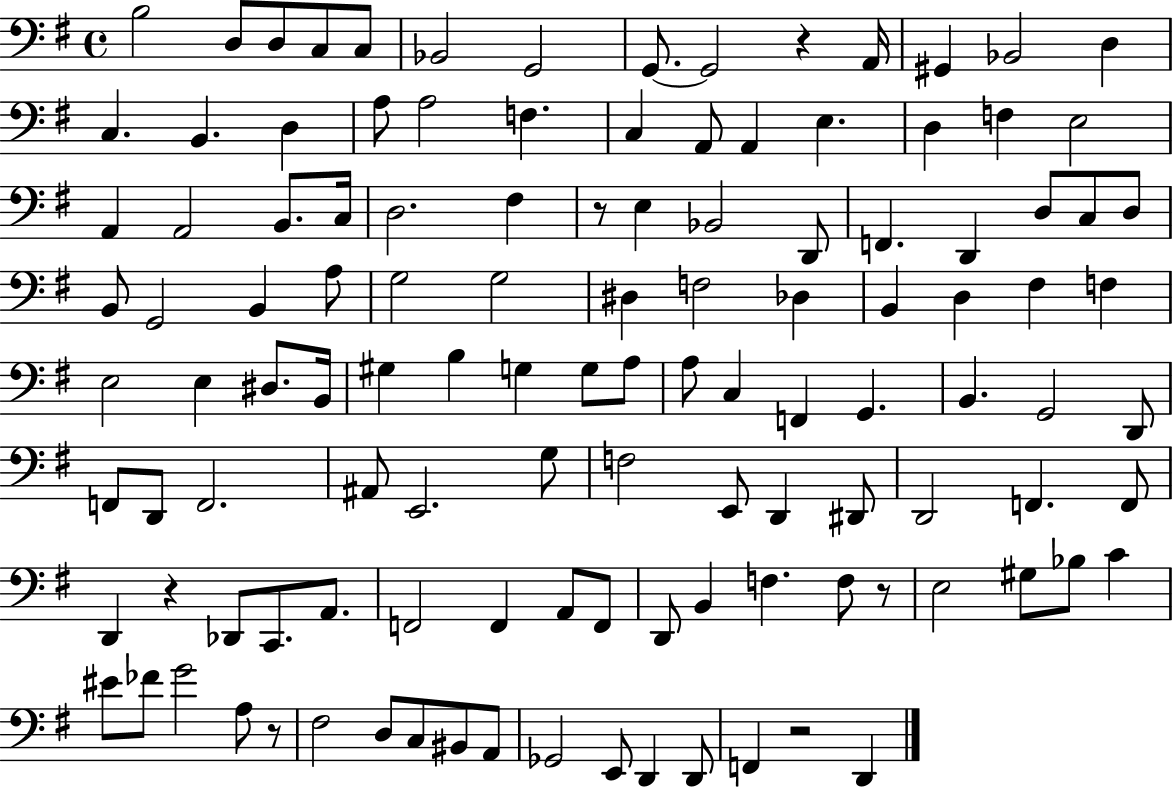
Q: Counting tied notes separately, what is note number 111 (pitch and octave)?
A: D2